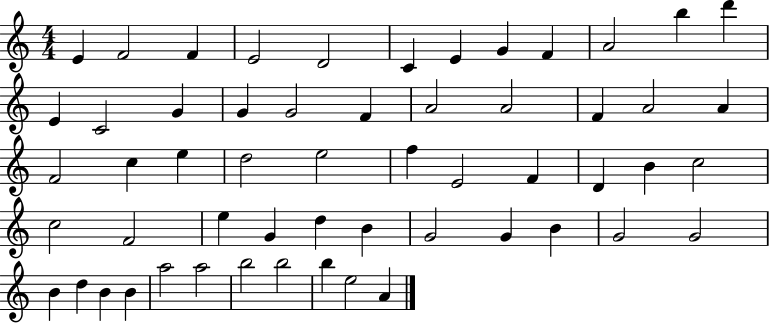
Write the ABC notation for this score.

X:1
T:
M:4/4
L:1/8
K:C
E2 F4 F2 | E4 D4 | C2 E2 G2 F2 | A4 b2 d'2 |
E2 C4 G2 | G2 G4 F2 | A4 A4 | F2 A4 A2 |
F4 c2 e2 | d4 e4 | f2 E4 F2 | D2 B2 c4 |
c4 F4 | e2 G2 d2 B2 | G4 G2 B2 | G4 G4 |
B2 d2 B2 B2 | a4 a4 | b4 b4 | b2 e4 A2 |]